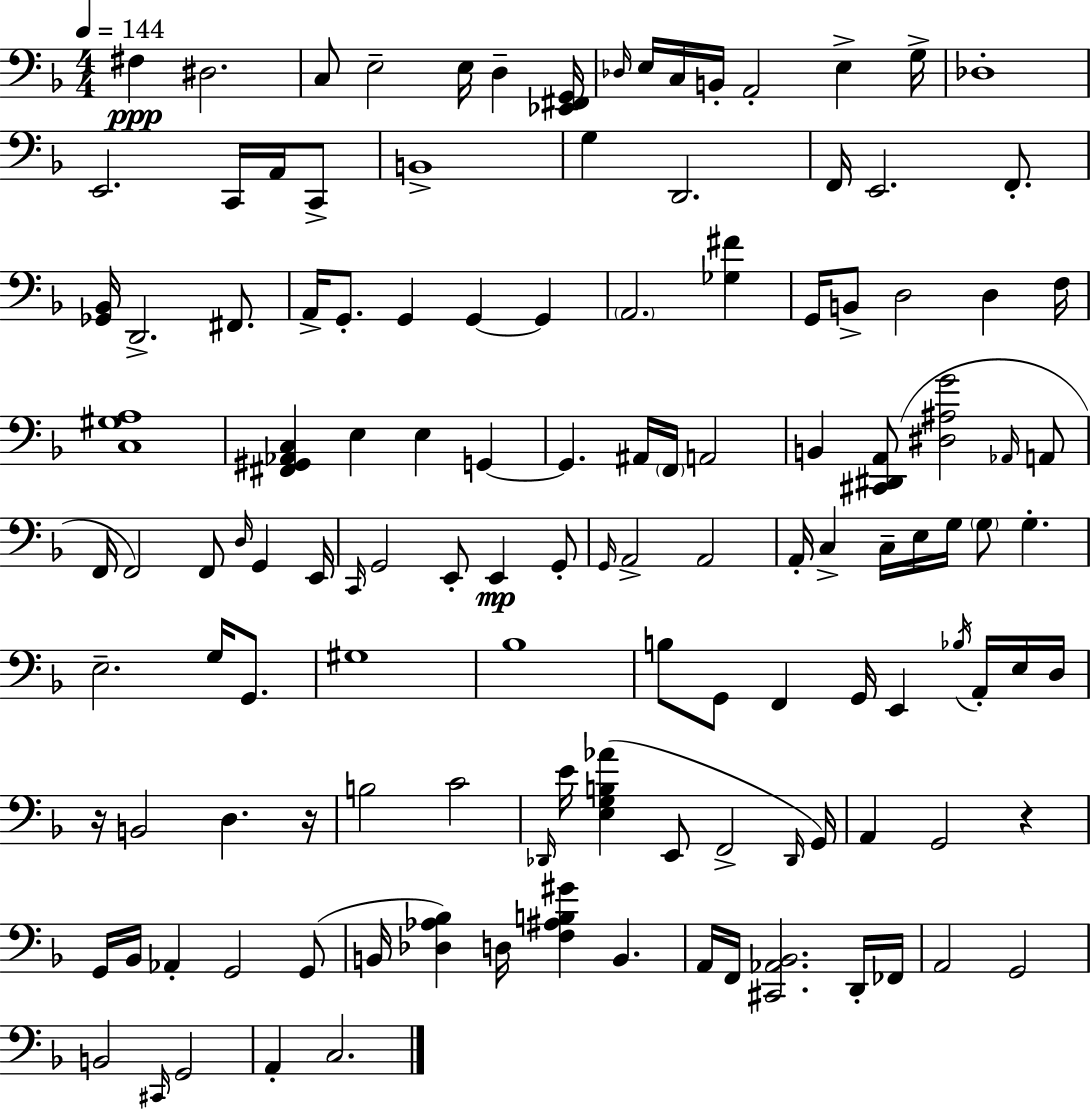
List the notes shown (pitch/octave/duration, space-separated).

F#3/q D#3/h. C3/e E3/h E3/s D3/q [Eb2,F#2,G2]/s {Db3/s} E3/s C3/s B2/s A2/h E3/q G3/s Db3/w E2/h. C2/s A2/s C2/e B2/w G3/q D2/h. F2/s E2/h. F2/e. [Gb2,Bb2]/s D2/h. F#2/e. A2/s G2/e. G2/q G2/q G2/q A2/h. [Gb3,F#4]/q G2/s B2/e D3/h D3/q F3/s [C3,G#3,A3]/w [F#2,G#2,Ab2,C3]/q E3/q E3/q G2/q G2/q. A#2/s F2/s A2/h B2/q [C#2,D#2,A2]/e [D#3,A#3,G4]/h {Ab2/s} A2/e F2/s F2/h F2/e {D3/s} G2/q E2/s {C2/s} G2/h E2/e E2/q G2/e {G2/s} A2/h A2/h A2/s C3/q C3/s E3/s G3/s G3/e G3/q. E3/h. G3/s G2/e. G#3/w Bb3/w B3/e G2/e F2/q G2/s E2/q {Bb3/s} A2/s E3/s D3/s R/s B2/h D3/q. R/s B3/h C4/h {Db2/s} E4/s [E3,G3,B3,Ab4]/q E2/e F2/h {Db2/s} G2/s A2/q G2/h R/q G2/s Bb2/s Ab2/q G2/h G2/e B2/s [Db3,Ab3,Bb3]/q D3/s [F3,A#3,B3,G#4]/q B2/q. A2/s F2/s [C#2,Ab2,Bb2]/h. D2/s Fb2/s A2/h G2/h B2/h {C#2/s} G2/h A2/q C3/h.